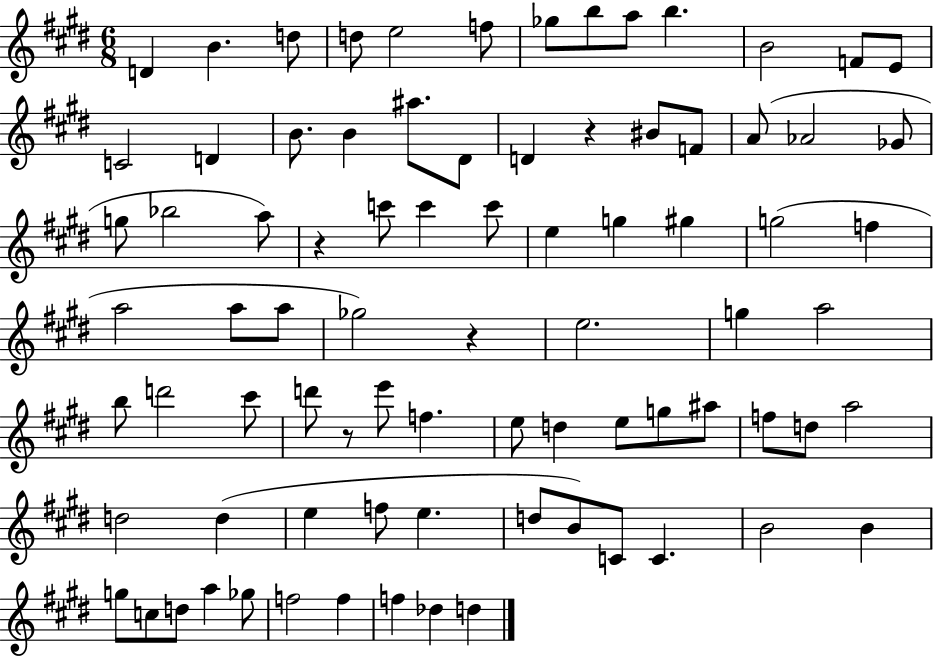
X:1
T:
M:6/8
L:1/8
K:E
=D2 B3 =d | =d e4 =f | _g b a b3 | B4 =F E |
=C4 =D2 | B3/2 B2 ^a3/2 D | =D2 z2 ^B =F | (A _A4 _G |
=g _b4 a) | z2 =c' =c'2 =c' | e2 =g2 ^g2 | (=g4 =f2 |
a4 a a | _g4) z2 | e6 | =g2 a4 |
b =d'4 c' | =d' z e' =f3 | e =d2 e =g ^a | =f =d a4 |
=d4 (=d2 | e2 =f e3 | =d B) =C =C3 | B4 B2 |
=g =c =d a2 _g | =f4 =f2 | =f2 _d2 =d2 |]